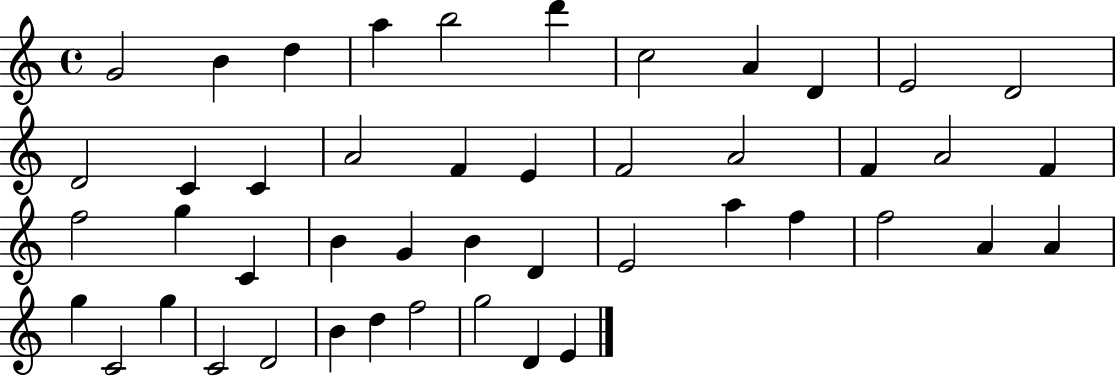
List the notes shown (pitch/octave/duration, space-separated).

G4/h B4/q D5/q A5/q B5/h D6/q C5/h A4/q D4/q E4/h D4/h D4/h C4/q C4/q A4/h F4/q E4/q F4/h A4/h F4/q A4/h F4/q F5/h G5/q C4/q B4/q G4/q B4/q D4/q E4/h A5/q F5/q F5/h A4/q A4/q G5/q C4/h G5/q C4/h D4/h B4/q D5/q F5/h G5/h D4/q E4/q